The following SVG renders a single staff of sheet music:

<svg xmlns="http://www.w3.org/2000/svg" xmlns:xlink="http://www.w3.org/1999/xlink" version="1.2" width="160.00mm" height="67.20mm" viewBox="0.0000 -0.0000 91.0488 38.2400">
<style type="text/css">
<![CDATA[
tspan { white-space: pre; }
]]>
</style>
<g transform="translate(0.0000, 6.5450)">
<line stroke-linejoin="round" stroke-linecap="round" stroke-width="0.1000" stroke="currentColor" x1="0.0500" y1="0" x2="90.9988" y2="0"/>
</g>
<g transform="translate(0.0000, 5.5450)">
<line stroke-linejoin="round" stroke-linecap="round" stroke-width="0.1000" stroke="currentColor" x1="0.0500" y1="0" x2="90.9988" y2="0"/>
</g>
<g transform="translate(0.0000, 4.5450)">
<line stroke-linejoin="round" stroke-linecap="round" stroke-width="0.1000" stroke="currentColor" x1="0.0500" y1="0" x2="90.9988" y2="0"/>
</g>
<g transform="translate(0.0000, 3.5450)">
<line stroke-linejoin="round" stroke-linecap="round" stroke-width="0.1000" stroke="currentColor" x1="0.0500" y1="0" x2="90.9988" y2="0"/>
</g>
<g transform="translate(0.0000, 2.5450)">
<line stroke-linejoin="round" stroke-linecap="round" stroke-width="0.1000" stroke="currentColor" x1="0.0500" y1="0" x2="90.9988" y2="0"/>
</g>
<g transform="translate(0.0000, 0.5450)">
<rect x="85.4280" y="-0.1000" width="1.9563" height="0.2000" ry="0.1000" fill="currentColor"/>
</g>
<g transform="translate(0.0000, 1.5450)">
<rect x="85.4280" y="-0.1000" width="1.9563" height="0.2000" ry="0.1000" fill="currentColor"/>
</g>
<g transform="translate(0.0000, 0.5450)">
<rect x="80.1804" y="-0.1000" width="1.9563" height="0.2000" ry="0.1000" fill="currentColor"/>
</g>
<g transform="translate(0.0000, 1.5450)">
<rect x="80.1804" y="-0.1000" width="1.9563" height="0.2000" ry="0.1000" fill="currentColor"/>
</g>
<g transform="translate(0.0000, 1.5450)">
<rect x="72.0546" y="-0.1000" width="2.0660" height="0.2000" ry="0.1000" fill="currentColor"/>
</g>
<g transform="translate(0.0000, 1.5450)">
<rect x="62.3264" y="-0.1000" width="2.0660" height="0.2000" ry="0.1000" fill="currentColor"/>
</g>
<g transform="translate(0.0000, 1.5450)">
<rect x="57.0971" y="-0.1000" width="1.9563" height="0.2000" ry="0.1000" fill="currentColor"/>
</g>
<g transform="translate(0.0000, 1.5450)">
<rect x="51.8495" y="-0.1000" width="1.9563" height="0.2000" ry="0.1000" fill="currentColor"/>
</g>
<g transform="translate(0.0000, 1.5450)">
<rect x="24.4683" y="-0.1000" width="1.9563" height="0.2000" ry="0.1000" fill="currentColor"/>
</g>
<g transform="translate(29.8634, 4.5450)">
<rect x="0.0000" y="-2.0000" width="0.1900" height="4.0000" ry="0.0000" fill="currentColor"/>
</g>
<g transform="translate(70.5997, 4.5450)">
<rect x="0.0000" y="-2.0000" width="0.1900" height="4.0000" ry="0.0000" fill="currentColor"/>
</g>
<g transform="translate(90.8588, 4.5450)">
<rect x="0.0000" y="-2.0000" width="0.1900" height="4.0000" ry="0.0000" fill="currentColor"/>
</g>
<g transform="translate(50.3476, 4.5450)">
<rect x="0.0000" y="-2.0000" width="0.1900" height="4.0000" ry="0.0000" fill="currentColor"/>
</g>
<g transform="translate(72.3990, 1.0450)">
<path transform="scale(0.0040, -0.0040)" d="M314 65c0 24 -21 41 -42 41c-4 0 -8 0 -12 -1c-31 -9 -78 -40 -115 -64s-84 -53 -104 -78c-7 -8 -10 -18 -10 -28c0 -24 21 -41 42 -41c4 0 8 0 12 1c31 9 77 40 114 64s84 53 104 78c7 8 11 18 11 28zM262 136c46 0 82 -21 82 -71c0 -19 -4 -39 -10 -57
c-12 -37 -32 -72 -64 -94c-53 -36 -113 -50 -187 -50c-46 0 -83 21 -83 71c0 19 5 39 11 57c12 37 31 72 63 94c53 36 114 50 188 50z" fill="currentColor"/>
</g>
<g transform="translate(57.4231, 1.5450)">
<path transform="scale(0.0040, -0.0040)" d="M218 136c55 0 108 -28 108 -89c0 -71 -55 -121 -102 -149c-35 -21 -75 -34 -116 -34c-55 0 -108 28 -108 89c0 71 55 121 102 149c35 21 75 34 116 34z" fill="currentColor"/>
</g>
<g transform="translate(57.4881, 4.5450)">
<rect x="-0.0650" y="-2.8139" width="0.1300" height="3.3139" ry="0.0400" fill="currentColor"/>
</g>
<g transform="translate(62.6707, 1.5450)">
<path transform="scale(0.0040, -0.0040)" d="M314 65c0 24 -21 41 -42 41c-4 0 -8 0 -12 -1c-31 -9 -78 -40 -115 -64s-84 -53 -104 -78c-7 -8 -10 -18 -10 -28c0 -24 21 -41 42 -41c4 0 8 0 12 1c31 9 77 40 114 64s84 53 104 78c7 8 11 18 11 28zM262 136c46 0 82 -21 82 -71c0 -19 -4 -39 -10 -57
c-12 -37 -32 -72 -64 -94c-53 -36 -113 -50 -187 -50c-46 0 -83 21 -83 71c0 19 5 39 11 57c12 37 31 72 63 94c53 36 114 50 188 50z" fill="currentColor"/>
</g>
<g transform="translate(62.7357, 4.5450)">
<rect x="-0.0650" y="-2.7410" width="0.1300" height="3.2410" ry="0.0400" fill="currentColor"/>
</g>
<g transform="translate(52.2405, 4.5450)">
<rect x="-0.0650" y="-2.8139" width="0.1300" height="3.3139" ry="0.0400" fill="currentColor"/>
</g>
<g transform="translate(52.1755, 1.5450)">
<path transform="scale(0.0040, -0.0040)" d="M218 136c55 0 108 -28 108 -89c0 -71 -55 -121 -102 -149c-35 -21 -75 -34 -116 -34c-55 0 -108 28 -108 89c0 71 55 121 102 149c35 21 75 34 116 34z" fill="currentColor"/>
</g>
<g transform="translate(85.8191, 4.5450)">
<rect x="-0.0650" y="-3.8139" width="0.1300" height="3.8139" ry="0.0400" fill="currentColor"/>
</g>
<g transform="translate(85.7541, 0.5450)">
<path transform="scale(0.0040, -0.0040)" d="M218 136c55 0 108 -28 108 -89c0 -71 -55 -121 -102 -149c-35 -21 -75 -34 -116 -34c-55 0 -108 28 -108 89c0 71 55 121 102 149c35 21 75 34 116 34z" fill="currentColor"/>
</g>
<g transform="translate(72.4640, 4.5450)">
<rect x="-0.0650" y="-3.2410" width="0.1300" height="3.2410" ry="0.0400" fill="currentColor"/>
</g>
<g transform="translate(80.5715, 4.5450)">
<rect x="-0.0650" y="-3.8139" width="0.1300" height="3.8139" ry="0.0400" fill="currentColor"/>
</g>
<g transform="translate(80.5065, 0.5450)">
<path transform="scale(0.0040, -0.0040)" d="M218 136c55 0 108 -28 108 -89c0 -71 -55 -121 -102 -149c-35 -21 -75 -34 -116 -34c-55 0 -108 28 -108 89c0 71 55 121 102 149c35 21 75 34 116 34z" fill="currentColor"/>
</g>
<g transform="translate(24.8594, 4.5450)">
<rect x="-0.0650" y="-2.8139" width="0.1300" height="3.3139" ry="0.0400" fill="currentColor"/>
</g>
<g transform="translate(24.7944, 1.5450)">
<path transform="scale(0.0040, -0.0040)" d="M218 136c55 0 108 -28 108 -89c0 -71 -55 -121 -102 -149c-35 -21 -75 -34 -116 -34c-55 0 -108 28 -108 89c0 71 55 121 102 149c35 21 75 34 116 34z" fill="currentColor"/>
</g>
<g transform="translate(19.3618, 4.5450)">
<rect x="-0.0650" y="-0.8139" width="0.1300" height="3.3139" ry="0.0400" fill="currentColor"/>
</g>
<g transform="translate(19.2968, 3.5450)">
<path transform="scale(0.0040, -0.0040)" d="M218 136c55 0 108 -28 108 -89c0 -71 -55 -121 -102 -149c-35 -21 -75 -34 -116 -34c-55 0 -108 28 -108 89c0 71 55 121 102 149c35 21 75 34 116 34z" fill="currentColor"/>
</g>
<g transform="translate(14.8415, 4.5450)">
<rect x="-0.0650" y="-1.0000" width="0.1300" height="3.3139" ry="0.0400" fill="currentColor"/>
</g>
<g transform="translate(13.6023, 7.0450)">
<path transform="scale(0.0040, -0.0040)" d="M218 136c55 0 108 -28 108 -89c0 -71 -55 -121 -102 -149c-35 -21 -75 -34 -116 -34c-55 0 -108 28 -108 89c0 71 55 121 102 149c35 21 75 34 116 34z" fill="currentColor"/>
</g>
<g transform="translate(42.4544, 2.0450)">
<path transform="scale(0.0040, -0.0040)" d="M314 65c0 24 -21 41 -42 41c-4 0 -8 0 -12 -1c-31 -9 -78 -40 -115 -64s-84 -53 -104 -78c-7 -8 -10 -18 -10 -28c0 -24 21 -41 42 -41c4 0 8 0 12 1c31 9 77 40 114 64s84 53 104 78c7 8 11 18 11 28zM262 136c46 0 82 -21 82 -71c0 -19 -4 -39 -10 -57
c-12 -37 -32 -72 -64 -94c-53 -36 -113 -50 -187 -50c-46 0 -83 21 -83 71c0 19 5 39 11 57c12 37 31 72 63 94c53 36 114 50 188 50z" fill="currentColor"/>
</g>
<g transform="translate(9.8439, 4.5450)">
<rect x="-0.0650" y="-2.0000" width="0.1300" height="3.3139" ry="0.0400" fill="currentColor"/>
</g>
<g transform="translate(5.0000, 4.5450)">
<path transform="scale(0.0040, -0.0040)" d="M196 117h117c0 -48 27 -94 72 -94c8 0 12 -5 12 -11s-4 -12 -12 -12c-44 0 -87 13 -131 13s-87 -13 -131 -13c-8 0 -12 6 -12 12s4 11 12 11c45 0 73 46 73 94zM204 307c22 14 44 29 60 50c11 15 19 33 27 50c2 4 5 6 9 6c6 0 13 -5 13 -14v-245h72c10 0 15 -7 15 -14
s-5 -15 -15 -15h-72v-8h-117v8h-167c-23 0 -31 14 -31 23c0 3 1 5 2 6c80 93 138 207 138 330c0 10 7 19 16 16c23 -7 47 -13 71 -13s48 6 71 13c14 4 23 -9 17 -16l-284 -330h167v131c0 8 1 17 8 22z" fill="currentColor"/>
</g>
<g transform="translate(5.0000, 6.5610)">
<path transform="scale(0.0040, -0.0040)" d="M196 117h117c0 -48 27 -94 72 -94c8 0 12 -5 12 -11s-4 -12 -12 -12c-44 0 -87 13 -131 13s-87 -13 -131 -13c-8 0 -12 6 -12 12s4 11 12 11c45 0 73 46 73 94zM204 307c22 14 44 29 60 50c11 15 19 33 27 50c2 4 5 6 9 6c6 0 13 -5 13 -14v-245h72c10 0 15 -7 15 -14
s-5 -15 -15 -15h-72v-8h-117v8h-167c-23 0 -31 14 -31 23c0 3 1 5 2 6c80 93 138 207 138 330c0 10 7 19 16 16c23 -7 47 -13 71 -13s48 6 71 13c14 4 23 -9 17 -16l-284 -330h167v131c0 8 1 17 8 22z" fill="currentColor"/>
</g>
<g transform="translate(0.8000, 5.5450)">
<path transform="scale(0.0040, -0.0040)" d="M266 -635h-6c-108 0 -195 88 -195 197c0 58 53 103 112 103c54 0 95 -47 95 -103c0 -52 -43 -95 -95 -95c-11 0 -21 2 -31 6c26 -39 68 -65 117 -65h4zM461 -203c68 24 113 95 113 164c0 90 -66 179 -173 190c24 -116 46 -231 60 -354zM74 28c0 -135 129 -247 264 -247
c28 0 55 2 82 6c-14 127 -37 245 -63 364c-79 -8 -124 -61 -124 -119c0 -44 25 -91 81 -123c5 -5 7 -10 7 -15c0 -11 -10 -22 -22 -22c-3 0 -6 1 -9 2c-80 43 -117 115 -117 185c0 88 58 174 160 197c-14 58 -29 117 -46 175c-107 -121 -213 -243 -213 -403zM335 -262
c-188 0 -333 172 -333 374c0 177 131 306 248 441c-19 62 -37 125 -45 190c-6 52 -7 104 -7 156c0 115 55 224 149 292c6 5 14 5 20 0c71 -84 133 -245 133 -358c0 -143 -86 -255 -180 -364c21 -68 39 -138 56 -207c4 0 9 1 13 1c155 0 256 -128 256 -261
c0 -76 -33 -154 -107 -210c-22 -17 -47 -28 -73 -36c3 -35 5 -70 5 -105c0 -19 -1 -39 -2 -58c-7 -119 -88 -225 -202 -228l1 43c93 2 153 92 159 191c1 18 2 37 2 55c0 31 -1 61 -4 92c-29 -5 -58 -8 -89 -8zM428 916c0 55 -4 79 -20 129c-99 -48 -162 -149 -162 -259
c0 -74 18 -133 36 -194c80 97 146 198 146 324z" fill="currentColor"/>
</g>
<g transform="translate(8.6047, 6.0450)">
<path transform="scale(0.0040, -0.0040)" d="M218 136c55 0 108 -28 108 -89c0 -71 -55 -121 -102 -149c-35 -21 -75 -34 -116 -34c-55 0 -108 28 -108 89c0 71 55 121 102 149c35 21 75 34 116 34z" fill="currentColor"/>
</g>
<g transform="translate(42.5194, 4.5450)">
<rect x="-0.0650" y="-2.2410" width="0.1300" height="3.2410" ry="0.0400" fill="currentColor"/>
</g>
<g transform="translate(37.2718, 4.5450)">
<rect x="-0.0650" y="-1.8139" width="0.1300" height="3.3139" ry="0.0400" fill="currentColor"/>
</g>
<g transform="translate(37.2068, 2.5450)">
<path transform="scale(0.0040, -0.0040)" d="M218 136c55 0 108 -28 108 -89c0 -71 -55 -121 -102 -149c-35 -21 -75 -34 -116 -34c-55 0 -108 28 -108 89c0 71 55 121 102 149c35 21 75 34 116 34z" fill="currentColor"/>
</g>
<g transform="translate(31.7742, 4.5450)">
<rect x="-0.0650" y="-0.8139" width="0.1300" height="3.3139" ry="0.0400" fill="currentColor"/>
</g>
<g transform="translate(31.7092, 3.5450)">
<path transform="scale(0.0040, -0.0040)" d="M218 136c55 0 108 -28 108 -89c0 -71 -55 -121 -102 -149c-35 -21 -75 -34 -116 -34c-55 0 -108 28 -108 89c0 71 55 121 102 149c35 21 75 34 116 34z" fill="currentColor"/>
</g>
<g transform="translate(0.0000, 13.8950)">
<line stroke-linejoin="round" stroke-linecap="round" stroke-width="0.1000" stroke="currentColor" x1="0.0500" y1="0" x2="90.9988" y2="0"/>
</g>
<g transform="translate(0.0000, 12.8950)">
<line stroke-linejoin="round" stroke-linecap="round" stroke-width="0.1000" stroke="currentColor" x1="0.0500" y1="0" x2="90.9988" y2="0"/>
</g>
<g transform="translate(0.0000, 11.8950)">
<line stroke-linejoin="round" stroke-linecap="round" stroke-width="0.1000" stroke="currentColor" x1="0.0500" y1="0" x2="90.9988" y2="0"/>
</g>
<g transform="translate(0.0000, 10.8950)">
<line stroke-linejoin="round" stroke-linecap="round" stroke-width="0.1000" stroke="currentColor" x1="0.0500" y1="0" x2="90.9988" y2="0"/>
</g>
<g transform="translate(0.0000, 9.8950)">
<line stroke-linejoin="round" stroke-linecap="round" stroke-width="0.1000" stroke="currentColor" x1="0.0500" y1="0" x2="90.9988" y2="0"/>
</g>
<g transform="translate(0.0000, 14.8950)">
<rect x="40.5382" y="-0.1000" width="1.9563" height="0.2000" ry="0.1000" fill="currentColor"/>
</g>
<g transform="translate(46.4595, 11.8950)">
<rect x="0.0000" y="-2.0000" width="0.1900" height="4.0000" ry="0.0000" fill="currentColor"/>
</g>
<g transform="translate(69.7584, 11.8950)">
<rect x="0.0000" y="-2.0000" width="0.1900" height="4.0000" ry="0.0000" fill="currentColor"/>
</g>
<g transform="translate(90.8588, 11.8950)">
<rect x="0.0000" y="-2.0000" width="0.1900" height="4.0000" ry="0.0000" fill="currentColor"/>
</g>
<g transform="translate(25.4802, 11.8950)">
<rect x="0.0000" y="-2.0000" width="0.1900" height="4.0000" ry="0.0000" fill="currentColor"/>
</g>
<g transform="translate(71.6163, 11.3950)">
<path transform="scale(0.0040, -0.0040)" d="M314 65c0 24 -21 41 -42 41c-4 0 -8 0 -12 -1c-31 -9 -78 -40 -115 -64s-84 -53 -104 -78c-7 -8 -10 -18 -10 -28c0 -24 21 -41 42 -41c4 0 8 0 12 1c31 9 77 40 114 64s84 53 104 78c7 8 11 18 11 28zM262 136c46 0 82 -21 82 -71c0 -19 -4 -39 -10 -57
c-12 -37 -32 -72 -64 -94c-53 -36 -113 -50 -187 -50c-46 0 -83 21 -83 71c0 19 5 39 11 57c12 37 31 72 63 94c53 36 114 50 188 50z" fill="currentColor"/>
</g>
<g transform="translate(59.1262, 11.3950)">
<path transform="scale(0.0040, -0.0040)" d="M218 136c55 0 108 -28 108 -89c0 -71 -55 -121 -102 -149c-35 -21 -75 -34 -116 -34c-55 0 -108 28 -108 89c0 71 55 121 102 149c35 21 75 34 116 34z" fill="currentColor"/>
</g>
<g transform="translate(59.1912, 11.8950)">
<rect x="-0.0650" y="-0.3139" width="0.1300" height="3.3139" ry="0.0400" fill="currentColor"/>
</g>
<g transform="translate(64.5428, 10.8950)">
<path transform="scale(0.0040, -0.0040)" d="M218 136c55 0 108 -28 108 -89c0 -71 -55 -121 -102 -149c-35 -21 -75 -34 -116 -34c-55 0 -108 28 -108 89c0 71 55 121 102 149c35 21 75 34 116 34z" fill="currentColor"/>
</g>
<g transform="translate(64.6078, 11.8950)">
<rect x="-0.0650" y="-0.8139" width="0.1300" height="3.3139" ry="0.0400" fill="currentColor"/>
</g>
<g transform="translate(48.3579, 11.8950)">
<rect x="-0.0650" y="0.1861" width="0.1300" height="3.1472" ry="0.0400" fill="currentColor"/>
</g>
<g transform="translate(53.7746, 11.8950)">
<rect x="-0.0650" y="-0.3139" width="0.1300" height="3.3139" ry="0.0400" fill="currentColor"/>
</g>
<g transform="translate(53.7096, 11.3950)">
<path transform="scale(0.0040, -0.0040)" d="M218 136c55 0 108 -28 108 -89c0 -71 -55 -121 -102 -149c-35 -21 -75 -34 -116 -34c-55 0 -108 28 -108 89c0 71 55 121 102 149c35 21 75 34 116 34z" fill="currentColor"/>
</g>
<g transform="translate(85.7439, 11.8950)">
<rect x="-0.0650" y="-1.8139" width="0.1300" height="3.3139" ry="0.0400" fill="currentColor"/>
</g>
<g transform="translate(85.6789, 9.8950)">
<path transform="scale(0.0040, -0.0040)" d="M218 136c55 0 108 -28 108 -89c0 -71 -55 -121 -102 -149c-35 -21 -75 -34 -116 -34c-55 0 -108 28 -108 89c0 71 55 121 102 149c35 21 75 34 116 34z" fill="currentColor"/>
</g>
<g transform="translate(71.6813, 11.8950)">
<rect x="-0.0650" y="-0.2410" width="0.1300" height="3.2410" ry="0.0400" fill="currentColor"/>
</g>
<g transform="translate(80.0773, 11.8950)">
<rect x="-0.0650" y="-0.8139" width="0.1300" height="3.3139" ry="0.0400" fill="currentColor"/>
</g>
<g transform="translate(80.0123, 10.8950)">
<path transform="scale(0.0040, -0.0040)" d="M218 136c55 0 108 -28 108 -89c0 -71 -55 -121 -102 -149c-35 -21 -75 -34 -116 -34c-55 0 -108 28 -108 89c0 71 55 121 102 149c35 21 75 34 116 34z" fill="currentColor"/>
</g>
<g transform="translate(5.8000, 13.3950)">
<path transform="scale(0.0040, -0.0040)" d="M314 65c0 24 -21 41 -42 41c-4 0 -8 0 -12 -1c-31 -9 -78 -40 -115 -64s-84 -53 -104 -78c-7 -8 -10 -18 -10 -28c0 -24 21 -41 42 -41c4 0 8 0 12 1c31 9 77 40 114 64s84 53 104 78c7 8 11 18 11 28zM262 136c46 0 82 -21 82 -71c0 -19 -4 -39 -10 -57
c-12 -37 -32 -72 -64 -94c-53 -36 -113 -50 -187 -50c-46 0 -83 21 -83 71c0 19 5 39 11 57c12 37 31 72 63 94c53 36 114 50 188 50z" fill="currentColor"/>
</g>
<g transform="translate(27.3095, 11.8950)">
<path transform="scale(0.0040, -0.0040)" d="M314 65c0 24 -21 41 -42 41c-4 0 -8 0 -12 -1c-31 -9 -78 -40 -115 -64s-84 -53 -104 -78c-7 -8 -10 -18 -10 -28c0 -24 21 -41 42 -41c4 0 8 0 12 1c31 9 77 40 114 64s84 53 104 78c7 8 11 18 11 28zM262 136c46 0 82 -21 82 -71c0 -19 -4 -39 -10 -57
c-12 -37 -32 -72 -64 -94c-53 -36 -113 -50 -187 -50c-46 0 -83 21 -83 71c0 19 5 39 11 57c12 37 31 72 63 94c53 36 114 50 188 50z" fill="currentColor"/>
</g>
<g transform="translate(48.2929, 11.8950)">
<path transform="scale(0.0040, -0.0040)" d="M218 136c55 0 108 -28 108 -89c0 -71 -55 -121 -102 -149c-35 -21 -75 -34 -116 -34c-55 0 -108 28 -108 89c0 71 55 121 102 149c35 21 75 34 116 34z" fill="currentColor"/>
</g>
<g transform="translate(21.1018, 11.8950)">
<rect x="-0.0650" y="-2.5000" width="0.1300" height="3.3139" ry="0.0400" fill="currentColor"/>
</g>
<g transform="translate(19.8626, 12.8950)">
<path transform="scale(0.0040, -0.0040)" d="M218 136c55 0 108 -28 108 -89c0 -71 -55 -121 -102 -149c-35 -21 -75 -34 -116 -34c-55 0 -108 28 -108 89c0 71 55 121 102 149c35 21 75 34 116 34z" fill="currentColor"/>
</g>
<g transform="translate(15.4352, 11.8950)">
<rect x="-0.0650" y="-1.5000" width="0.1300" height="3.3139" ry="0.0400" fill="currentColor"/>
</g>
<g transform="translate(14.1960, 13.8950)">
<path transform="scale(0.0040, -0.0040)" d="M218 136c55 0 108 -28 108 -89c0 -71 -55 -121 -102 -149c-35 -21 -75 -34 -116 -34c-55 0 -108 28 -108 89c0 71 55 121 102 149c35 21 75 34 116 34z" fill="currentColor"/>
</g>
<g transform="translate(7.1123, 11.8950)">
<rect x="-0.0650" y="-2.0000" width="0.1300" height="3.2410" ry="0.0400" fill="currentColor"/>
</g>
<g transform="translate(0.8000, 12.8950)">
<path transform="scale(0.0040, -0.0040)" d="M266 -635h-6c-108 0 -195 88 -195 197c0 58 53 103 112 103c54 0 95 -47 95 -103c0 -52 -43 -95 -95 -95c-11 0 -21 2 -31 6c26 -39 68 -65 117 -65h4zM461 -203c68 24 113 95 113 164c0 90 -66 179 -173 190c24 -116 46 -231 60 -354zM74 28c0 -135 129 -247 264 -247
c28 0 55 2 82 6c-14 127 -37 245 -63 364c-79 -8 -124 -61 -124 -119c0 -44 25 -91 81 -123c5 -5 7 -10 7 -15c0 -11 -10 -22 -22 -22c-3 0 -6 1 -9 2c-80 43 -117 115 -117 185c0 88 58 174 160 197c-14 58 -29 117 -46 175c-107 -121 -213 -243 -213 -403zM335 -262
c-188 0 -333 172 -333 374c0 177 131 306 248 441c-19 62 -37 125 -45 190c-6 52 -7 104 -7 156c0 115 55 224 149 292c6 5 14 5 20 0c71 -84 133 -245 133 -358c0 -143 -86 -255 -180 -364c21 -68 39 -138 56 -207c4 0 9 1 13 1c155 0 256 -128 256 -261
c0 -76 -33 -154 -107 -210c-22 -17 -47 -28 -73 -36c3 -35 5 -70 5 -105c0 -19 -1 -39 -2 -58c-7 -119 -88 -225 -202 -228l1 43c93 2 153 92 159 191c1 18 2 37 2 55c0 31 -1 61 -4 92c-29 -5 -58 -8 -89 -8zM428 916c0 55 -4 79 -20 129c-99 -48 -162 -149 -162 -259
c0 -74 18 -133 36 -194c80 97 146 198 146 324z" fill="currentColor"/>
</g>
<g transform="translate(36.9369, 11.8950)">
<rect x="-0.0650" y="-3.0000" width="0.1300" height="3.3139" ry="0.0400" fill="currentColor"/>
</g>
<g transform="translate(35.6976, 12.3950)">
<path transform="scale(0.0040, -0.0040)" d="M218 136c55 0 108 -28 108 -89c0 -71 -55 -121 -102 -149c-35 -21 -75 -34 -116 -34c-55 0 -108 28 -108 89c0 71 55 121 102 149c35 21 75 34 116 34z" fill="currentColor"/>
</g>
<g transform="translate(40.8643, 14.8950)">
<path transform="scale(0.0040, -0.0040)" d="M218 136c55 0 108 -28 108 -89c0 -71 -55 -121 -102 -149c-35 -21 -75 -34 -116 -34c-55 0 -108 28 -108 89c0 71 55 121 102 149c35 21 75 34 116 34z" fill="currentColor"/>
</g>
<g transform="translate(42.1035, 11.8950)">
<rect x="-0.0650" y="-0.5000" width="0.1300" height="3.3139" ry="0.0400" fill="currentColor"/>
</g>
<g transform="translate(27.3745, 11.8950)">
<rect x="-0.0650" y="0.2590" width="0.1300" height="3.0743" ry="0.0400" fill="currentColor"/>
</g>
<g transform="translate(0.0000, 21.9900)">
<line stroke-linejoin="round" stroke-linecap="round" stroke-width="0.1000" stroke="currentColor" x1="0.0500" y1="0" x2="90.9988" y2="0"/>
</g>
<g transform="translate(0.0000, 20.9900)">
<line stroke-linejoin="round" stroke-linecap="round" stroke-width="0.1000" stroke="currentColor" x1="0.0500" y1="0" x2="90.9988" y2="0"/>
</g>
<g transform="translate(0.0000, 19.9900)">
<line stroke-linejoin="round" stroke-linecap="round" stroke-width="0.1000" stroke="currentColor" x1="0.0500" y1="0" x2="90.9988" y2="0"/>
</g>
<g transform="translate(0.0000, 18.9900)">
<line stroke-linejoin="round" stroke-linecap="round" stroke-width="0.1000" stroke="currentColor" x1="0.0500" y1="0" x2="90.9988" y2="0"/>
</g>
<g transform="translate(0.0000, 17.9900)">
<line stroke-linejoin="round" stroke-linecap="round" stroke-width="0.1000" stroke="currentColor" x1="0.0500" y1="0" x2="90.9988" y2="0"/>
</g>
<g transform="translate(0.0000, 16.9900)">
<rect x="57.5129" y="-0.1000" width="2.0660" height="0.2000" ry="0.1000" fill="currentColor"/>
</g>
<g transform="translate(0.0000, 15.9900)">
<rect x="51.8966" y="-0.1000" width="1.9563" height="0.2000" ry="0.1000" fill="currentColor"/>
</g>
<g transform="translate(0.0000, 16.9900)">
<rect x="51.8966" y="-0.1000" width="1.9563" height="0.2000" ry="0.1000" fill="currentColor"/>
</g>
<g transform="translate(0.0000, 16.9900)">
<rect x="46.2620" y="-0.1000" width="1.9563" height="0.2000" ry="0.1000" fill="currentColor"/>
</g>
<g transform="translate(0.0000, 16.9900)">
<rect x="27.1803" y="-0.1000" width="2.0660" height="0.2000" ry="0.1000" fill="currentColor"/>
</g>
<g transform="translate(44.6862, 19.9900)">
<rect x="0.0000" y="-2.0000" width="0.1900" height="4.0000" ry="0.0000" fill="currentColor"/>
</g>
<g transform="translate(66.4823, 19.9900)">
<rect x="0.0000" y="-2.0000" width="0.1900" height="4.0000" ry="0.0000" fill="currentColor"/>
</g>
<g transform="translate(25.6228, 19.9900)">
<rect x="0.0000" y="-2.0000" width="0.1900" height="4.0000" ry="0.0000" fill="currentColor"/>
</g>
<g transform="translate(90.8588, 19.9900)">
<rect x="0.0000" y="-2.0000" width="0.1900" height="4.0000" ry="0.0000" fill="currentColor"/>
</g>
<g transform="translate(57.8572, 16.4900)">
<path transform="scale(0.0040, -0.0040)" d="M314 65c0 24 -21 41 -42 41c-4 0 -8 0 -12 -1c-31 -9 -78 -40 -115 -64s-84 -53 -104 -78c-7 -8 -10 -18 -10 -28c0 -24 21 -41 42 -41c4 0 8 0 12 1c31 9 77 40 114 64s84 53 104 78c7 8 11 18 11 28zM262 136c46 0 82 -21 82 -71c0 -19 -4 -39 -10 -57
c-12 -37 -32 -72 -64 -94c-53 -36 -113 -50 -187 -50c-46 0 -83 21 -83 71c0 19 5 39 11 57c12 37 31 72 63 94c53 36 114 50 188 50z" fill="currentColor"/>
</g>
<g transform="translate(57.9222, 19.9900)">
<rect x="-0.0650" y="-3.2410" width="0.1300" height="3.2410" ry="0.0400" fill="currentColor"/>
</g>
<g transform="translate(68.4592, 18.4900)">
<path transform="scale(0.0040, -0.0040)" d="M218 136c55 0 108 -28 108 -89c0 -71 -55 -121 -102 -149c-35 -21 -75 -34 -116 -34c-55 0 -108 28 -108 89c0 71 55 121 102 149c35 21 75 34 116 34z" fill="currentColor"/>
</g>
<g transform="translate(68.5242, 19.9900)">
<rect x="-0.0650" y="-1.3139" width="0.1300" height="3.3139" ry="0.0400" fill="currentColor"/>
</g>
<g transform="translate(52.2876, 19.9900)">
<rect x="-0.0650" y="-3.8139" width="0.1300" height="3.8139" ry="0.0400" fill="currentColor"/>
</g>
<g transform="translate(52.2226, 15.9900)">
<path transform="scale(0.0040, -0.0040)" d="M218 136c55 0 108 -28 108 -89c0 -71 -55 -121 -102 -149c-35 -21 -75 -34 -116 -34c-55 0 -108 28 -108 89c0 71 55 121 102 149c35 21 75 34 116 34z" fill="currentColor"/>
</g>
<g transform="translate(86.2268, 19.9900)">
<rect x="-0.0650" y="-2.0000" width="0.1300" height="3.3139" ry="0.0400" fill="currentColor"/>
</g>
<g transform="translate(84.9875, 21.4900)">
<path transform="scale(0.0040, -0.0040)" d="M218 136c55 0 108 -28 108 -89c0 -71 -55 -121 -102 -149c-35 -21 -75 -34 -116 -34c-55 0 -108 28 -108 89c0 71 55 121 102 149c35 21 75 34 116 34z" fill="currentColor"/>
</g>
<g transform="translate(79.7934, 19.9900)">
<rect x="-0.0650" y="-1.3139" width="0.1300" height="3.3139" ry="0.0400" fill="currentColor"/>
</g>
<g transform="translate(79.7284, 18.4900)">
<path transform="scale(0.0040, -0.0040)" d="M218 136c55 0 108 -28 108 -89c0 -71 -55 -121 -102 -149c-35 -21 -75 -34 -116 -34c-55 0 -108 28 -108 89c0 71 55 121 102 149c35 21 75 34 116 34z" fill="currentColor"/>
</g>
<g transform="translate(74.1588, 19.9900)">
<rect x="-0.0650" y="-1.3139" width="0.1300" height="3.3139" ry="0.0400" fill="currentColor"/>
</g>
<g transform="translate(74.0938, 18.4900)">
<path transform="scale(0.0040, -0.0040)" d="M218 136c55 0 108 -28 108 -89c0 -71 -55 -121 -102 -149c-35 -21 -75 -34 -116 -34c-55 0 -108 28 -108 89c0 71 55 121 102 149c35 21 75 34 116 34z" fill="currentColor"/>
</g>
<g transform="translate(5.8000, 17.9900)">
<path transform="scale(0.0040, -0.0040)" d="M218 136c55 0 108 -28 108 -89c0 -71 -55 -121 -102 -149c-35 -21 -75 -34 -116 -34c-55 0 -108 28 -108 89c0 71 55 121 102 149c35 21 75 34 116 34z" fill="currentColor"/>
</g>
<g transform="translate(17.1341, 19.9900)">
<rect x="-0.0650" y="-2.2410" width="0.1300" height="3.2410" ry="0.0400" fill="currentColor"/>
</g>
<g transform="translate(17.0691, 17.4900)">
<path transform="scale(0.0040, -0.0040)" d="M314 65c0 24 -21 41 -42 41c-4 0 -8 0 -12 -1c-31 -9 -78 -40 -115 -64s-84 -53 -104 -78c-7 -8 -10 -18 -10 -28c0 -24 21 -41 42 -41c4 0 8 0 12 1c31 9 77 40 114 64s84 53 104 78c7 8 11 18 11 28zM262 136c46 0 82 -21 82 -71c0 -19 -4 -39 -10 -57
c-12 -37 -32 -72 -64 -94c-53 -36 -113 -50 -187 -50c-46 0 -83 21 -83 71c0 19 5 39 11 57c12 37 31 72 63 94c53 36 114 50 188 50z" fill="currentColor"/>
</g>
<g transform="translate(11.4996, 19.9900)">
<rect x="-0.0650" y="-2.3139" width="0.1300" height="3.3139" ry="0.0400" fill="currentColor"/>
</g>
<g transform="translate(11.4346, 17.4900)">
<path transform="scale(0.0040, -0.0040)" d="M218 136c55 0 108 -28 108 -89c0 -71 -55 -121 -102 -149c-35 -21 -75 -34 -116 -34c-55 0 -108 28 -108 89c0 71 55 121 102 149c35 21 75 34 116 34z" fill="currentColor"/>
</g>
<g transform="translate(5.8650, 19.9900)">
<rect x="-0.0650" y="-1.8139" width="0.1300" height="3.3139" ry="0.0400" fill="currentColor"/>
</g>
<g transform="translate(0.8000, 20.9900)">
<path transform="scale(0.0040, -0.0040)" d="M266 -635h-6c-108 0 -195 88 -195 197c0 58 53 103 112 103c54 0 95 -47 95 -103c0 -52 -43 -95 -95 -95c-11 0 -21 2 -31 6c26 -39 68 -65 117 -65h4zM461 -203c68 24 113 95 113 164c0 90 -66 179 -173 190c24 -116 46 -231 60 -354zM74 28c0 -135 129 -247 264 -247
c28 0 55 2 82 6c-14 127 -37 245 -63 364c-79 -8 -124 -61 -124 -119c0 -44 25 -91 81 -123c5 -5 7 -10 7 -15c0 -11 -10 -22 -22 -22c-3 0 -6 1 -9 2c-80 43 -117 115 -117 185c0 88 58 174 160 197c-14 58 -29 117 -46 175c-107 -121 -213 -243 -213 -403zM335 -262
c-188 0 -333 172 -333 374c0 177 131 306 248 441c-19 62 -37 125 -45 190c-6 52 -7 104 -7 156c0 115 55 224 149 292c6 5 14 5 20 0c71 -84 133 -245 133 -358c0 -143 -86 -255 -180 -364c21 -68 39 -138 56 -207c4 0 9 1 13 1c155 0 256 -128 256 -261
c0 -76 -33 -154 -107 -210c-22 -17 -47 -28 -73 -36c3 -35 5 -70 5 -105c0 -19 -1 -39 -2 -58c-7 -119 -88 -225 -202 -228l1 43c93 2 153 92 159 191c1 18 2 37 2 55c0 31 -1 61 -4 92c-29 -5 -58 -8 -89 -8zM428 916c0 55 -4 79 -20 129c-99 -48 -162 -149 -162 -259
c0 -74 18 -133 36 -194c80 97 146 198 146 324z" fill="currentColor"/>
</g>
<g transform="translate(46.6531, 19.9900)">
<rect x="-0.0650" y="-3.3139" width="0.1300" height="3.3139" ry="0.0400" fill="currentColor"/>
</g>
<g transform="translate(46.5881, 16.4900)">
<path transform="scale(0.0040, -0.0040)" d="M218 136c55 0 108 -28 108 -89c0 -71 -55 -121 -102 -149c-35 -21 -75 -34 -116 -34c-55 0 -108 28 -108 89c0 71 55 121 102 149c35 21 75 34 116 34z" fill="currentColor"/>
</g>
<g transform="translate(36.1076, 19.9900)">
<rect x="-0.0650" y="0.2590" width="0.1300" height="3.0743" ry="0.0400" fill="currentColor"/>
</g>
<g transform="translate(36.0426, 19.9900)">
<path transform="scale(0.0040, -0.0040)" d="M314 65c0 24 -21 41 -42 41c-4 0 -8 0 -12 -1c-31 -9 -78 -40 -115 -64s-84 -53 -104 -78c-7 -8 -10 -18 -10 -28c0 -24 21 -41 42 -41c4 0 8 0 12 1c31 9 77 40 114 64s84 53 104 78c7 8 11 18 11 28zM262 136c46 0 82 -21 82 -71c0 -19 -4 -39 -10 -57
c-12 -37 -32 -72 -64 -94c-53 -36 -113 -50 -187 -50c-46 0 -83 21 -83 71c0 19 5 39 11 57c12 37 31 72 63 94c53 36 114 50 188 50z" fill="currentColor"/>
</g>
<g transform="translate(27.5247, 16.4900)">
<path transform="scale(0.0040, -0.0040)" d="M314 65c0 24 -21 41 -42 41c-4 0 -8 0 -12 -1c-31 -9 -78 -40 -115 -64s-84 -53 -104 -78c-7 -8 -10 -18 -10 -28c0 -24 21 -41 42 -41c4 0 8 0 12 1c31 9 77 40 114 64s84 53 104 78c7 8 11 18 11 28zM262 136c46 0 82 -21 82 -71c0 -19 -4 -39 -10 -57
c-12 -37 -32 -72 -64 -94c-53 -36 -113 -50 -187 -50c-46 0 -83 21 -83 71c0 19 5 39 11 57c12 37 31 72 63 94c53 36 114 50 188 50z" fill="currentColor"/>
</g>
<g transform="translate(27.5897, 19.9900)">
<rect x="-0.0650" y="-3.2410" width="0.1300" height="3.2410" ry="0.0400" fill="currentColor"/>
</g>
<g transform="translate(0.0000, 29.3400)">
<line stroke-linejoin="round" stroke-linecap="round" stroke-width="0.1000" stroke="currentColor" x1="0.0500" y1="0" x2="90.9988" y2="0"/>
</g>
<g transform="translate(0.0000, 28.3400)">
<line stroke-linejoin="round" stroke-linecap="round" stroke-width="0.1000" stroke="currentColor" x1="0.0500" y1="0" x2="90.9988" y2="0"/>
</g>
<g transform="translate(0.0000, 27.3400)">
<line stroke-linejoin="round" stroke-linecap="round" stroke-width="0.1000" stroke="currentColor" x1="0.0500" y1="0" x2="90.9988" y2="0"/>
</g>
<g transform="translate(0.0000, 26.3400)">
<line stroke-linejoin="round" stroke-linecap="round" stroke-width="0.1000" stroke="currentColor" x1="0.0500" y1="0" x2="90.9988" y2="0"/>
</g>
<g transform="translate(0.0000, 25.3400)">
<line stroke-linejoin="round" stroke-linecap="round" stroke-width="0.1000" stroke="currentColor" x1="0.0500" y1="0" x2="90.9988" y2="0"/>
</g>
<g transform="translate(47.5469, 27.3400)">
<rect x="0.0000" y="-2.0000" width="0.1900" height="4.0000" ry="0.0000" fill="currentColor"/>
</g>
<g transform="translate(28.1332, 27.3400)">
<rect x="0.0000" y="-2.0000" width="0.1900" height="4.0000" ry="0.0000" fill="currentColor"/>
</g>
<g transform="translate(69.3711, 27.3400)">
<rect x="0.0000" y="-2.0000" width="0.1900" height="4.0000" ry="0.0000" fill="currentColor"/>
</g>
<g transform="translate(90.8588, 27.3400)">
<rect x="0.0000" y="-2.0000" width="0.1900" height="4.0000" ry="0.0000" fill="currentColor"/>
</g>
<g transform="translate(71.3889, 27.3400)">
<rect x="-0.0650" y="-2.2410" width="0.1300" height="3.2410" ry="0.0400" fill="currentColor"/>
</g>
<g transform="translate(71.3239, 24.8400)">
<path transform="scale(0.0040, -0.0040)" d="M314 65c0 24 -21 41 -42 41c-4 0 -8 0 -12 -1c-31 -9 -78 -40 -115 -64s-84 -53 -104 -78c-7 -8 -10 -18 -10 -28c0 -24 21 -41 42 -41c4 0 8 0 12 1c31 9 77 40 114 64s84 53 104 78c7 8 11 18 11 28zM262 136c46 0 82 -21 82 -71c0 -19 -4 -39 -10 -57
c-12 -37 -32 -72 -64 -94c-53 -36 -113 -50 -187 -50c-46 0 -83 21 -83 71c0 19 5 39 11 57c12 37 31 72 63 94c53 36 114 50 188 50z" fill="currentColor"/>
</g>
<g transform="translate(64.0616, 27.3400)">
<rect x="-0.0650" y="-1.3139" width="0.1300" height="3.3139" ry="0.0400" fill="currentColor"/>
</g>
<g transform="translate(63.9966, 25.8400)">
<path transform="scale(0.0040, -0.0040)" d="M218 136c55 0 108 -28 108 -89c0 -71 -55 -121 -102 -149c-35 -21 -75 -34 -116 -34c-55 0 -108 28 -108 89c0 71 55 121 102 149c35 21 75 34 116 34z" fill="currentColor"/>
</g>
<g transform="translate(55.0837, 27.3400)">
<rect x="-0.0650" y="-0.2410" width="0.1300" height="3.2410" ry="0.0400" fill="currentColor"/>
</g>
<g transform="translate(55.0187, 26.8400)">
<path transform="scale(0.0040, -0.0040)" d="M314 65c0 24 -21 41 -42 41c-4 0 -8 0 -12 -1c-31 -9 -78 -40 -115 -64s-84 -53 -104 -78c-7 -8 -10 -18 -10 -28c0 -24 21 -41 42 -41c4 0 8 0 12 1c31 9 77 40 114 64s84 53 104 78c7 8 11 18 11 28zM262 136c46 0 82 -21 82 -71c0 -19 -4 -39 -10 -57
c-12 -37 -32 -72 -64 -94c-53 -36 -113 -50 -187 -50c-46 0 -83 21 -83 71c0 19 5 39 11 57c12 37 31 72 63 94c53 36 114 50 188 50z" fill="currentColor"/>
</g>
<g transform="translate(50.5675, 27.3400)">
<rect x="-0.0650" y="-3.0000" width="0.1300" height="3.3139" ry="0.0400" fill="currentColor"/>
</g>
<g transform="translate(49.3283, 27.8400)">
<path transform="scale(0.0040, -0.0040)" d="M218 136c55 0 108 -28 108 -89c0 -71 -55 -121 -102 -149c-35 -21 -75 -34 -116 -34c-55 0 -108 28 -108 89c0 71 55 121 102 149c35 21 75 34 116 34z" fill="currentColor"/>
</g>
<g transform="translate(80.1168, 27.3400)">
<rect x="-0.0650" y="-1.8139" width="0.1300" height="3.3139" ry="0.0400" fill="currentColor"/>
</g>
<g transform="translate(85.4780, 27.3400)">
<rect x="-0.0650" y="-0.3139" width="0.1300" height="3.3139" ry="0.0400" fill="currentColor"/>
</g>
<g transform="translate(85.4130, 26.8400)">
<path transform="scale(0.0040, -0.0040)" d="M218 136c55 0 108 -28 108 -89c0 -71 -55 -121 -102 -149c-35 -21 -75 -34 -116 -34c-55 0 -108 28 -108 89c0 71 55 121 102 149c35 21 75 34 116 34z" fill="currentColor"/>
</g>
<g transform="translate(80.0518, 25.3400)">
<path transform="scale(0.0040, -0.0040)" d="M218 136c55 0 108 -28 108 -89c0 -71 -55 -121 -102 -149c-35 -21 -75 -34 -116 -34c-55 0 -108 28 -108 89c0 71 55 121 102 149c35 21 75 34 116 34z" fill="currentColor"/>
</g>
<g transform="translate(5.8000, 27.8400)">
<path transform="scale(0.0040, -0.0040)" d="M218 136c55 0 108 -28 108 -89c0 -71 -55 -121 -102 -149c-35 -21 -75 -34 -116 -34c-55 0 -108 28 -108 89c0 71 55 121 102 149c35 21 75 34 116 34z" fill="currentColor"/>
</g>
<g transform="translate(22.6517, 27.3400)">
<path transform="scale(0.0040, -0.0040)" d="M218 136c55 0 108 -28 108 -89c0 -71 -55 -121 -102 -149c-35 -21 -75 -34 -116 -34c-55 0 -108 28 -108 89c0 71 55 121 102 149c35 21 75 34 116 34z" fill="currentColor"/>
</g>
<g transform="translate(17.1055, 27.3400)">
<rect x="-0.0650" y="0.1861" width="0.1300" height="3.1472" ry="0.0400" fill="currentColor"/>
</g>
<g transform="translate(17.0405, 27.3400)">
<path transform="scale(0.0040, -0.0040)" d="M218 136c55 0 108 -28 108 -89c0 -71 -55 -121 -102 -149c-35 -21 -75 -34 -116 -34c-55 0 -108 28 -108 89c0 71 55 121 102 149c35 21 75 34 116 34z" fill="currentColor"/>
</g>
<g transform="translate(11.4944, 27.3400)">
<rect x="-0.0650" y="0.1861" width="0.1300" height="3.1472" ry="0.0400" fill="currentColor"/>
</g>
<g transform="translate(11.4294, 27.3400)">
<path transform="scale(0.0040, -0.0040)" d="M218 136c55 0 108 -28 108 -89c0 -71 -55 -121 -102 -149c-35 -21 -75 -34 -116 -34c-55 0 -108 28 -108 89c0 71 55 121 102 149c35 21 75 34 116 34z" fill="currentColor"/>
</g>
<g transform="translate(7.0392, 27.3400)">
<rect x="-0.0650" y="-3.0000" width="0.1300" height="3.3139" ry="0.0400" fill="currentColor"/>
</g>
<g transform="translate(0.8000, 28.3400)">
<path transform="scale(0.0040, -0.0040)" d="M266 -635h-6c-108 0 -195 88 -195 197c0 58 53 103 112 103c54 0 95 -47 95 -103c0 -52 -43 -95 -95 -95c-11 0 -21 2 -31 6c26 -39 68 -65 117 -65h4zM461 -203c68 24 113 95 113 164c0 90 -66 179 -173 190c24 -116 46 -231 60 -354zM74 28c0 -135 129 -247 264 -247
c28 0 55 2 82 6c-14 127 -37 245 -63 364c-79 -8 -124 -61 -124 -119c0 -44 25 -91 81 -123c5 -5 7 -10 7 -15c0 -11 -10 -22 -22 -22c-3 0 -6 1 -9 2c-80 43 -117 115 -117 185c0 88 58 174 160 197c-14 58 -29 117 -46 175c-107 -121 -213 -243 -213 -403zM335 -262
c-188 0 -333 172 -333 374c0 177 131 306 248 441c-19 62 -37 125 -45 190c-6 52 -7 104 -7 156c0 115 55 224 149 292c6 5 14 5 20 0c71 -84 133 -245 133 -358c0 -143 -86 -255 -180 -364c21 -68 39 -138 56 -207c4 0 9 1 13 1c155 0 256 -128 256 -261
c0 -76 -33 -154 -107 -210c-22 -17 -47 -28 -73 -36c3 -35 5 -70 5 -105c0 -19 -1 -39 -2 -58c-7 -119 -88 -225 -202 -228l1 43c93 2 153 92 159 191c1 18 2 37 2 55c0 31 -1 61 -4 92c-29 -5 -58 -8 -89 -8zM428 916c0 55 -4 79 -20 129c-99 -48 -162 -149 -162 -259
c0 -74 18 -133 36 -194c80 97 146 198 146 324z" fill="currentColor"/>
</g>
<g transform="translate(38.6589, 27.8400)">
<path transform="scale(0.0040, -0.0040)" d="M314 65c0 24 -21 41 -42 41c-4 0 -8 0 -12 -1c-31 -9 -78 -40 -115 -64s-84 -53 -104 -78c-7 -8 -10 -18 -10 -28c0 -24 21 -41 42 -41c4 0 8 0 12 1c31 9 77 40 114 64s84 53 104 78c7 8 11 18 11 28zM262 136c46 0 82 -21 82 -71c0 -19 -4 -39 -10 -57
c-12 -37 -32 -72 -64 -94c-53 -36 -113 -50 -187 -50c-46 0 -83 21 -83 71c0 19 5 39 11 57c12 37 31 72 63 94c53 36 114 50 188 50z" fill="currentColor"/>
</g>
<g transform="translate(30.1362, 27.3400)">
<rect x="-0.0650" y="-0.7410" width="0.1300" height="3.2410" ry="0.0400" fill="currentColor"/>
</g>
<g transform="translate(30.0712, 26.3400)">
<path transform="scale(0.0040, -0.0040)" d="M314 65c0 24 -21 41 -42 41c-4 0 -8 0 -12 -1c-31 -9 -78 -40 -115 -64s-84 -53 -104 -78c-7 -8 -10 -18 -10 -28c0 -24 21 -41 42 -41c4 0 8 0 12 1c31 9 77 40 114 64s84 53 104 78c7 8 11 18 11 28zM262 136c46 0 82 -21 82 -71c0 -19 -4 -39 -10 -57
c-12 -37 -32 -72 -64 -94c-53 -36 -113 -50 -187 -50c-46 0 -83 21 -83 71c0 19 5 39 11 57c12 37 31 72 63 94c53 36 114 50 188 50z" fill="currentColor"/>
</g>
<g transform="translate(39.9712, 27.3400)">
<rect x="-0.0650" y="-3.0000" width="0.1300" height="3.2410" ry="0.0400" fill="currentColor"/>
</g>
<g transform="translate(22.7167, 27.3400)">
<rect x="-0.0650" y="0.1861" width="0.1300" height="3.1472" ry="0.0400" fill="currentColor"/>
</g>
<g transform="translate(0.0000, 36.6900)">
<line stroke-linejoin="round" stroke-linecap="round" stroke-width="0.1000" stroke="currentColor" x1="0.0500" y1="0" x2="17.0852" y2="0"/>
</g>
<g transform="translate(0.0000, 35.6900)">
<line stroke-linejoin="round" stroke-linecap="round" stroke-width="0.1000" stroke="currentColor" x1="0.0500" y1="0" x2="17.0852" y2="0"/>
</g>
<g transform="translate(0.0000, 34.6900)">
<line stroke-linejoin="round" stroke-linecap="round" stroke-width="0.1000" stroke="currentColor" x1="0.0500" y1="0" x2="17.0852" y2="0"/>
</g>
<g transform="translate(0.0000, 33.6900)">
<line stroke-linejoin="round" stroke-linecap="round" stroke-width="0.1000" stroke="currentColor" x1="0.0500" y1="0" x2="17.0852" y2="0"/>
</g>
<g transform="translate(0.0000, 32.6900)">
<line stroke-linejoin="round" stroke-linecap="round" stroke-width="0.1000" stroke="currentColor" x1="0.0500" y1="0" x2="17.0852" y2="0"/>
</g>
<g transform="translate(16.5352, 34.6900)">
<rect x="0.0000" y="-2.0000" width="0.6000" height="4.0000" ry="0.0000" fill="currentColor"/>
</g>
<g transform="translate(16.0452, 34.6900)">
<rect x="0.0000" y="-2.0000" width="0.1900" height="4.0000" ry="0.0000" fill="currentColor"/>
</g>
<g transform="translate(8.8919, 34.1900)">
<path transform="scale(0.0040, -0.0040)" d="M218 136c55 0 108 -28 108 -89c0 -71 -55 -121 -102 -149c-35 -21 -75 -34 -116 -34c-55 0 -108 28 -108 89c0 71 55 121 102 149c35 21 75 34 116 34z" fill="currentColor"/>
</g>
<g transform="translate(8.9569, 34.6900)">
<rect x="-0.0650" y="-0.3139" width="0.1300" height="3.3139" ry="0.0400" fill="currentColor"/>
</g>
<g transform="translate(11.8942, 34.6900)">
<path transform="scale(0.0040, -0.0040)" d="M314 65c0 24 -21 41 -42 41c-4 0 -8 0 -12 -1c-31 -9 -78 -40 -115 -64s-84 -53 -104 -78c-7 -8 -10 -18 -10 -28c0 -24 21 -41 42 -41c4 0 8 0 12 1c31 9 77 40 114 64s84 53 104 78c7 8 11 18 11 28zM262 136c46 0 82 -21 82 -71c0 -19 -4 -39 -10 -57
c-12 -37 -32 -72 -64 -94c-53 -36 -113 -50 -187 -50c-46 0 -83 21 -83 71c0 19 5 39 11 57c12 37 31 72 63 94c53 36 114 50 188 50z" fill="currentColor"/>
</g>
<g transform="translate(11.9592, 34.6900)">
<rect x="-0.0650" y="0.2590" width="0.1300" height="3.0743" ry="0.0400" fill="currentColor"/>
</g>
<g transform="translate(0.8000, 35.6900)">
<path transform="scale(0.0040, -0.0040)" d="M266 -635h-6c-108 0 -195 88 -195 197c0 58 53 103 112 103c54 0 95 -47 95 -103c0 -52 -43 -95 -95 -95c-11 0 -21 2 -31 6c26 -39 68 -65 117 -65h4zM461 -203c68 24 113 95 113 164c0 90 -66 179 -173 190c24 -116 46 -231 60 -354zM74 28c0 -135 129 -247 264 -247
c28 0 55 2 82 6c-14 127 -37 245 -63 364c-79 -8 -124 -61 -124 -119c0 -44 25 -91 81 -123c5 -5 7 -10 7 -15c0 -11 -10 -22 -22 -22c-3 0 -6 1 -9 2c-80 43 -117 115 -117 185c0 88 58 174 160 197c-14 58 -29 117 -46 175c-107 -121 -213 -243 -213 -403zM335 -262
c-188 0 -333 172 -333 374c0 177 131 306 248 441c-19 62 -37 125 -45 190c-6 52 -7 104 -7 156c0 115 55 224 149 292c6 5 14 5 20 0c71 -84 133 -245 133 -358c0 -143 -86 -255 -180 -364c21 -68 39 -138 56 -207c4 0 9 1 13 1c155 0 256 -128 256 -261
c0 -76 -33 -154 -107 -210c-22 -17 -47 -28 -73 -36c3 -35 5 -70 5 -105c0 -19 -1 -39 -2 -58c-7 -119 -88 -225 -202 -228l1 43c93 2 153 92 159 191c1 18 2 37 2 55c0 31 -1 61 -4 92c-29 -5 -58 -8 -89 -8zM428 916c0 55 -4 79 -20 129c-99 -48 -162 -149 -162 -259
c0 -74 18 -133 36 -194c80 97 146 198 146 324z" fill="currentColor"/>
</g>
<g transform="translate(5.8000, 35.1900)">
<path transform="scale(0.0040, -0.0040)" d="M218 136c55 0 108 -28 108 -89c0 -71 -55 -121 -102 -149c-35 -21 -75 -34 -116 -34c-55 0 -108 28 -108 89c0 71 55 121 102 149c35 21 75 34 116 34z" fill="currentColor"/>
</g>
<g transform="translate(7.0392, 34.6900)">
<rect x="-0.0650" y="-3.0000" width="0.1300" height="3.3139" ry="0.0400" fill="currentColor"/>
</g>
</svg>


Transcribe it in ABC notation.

X:1
T:
M:4/4
L:1/8
K:C
F2 D2 d2 a2 | d2 f2 g4 | a2 a2 a4 | b4 c'2 c'2 |
F4 E2 G2 | B4 A2 C2 | B2 c2 c2 d2 | c4 d2 f2 |
f2 g2 g4 | b4 B4 | b2 c'2 b4 | e2 e2 e2 F2 |
A2 B2 B2 B2 | d4 A4 | A2 c4 e2 | g4 f2 c2 |
A2 c2 B4 |]